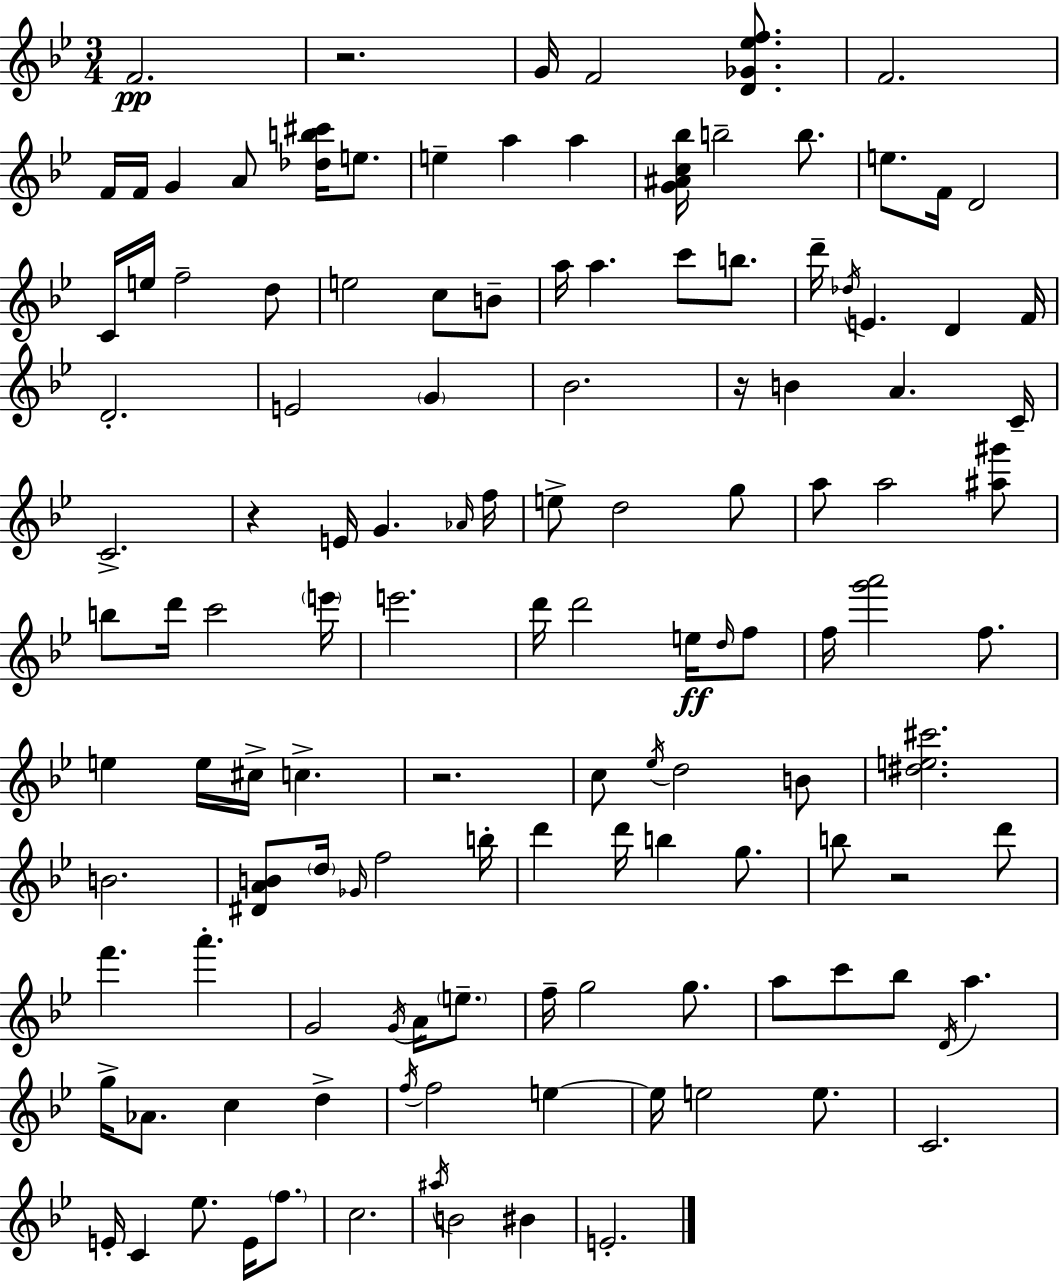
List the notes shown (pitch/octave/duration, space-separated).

F4/h. R/h. G4/s F4/h [D4,Gb4,Eb5,F5]/e. F4/h. F4/s F4/s G4/q A4/e [Db5,B5,C#6]/s E5/e. E5/q A5/q A5/q [G4,A#4,C5,Bb5]/s B5/h B5/e. E5/e. F4/s D4/h C4/s E5/s F5/h D5/e E5/h C5/e B4/e A5/s A5/q. C6/e B5/e. D6/s {Db5/s} E4/q. D4/q F4/s D4/h. E4/h G4/q Bb4/h. R/s B4/q A4/q. C4/s C4/h. R/q E4/s G4/q. {Ab4/s} F5/s E5/e D5/h G5/e A5/e A5/h [A#5,G#6]/e B5/e D6/s C6/h E6/s E6/h. D6/s D6/h E5/s {D5/s} F5/e F5/s [G6,A6]/h F5/e. E5/q E5/s C#5/s C5/q. R/h. C5/e {Eb5/s} D5/h B4/e [D#5,E5,C#6]/h. B4/h. [D#4,A4,B4]/e D5/s {Gb4/s} F5/h B5/s D6/q D6/s B5/q G5/e. B5/e R/h D6/e F6/q. A6/q. G4/h {G4/s} A4/s E5/e. F5/s G5/h G5/e. A5/e C6/e Bb5/e {D4/s} A5/q. G5/s Ab4/e. C5/q D5/q {F5/s} F5/h E5/q E5/s E5/h E5/e. C4/h. E4/s C4/q Eb5/e. E4/s F5/e. C5/h. {A#5/s} B4/h B#4/q E4/h.